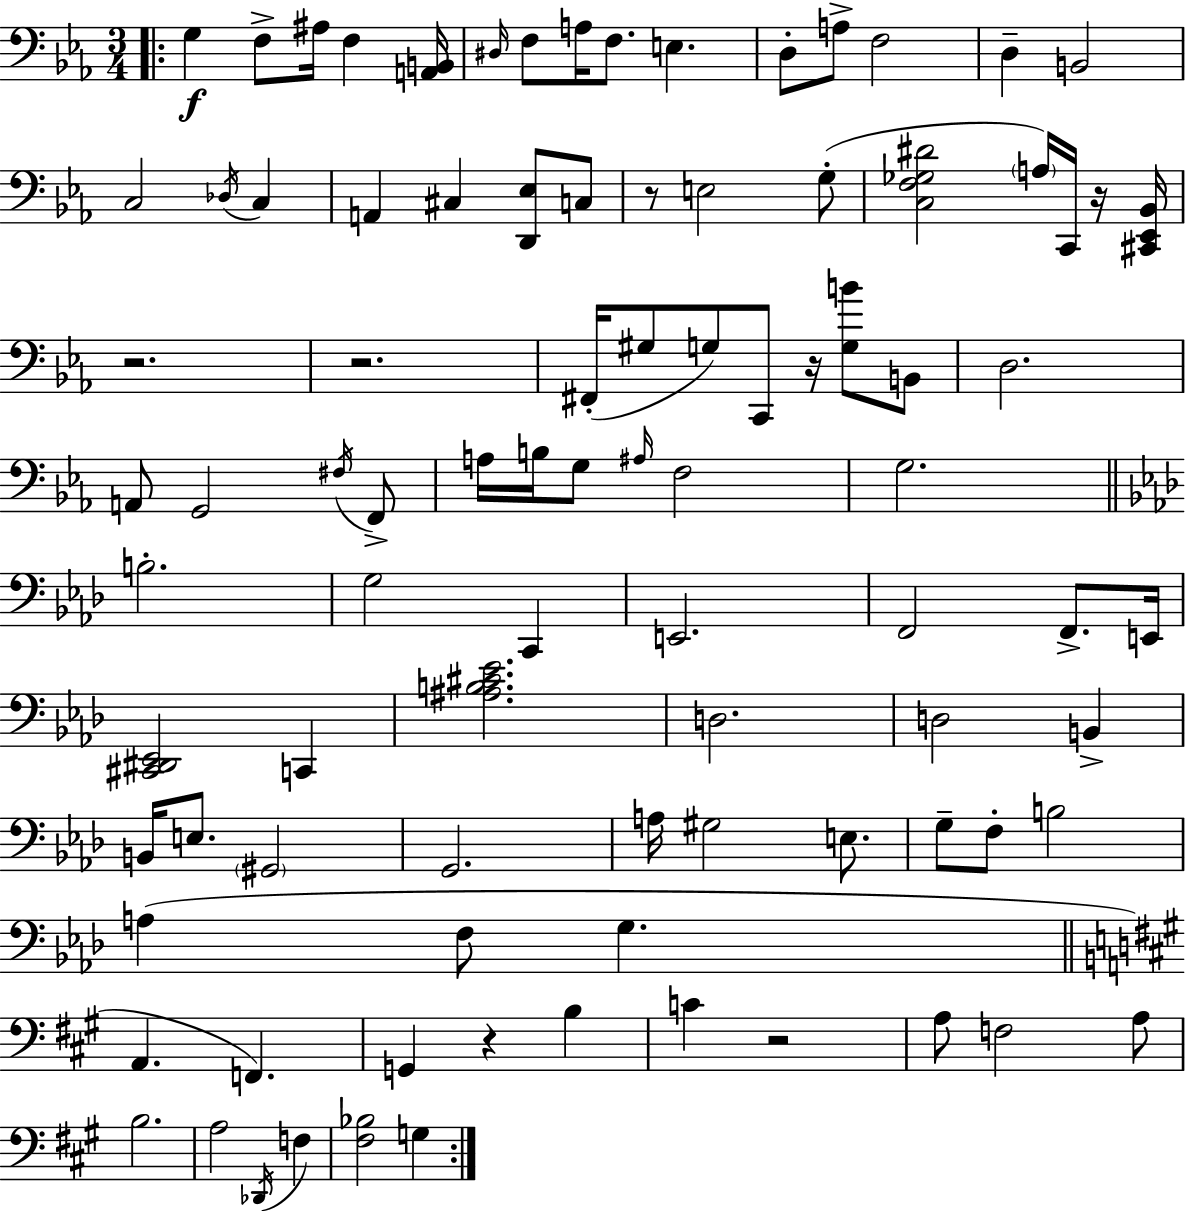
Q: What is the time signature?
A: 3/4